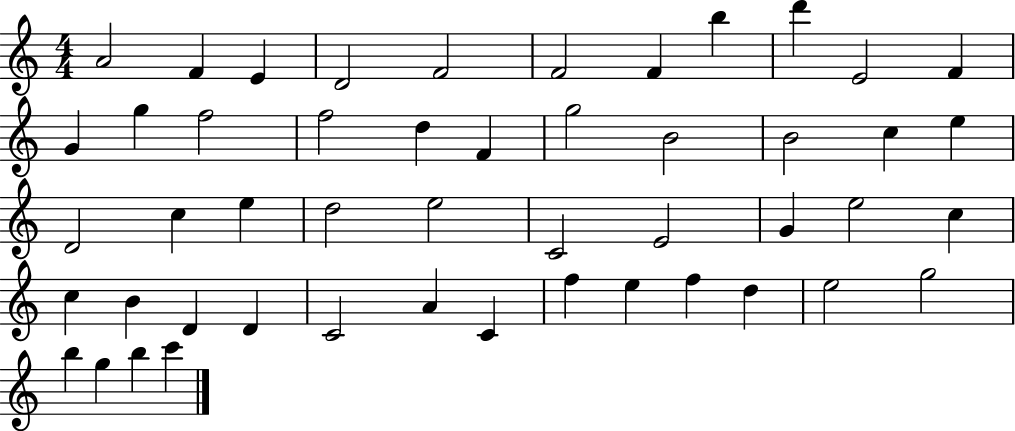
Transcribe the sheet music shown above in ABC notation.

X:1
T:
M:4/4
L:1/8
K:C
A4 F2 E2 | D4 F4 | F4 F2 b2 | d'2 E4 F2 |
G2 g2 f4 | f4 d2 F2 | g4 B4 | B4 c2 e2 |
D4 c2 e2 | d4 e4 | C4 E4 | G2 e4 c2 |
c2 B2 D2 D2 | C4 A2 C2 | f2 e2 f2 d2 | e4 g4 |
b2 g2 b2 c'2 |]